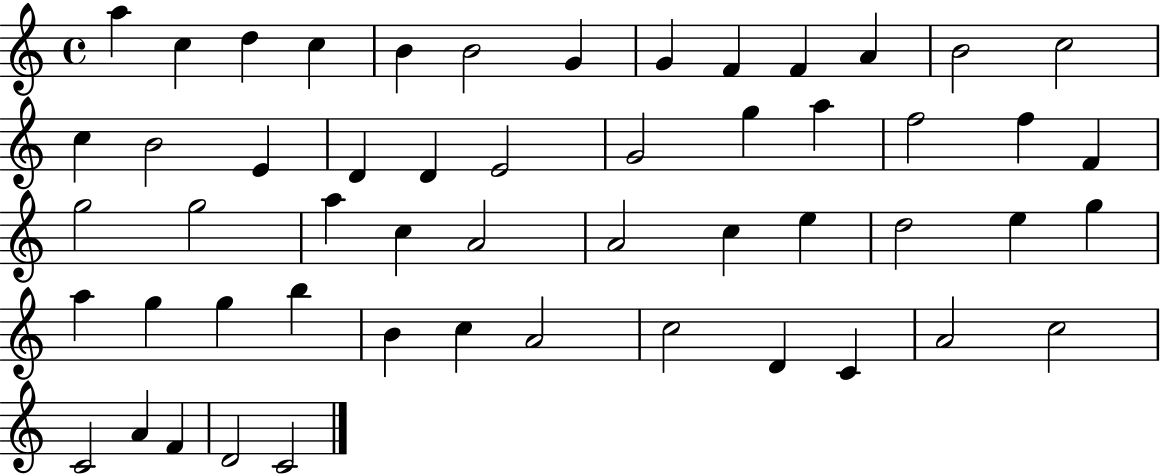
{
  \clef treble
  \time 4/4
  \defaultTimeSignature
  \key c \major
  a''4 c''4 d''4 c''4 | b'4 b'2 g'4 | g'4 f'4 f'4 a'4 | b'2 c''2 | \break c''4 b'2 e'4 | d'4 d'4 e'2 | g'2 g''4 a''4 | f''2 f''4 f'4 | \break g''2 g''2 | a''4 c''4 a'2 | a'2 c''4 e''4 | d''2 e''4 g''4 | \break a''4 g''4 g''4 b''4 | b'4 c''4 a'2 | c''2 d'4 c'4 | a'2 c''2 | \break c'2 a'4 f'4 | d'2 c'2 | \bar "|."
}